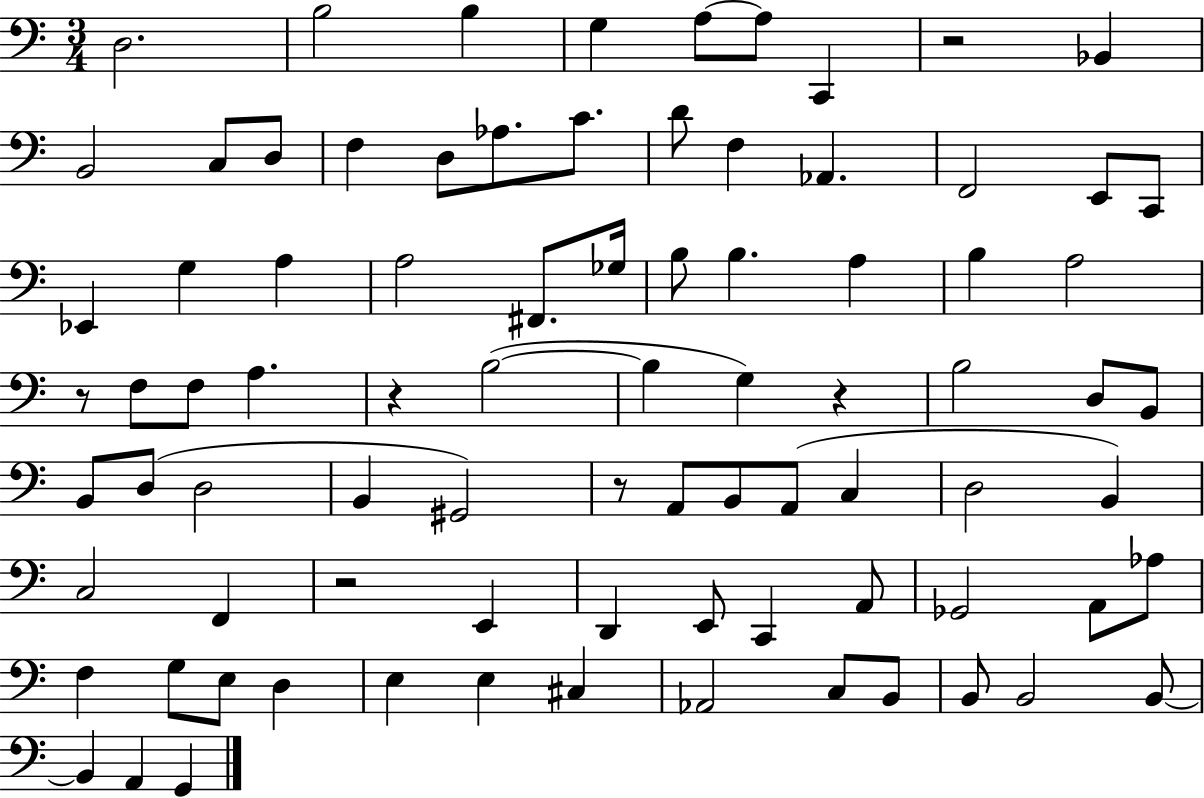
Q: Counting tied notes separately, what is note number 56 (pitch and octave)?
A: D2